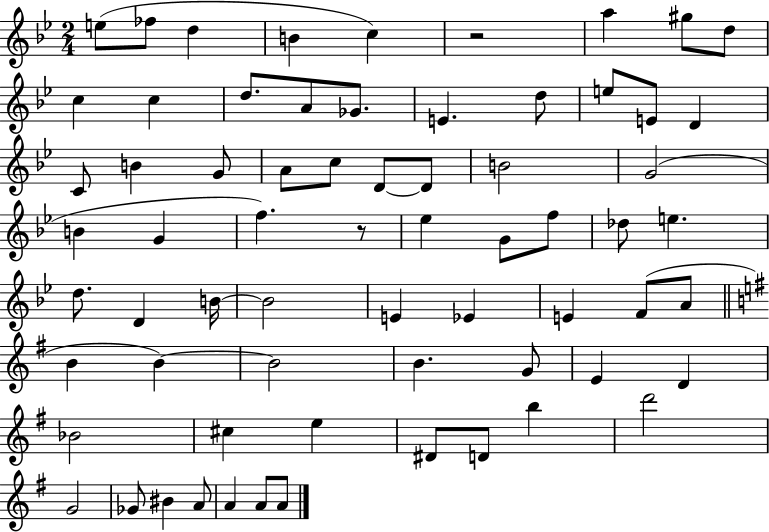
X:1
T:
M:2/4
L:1/8
K:Bb
(=e _f d2 | =B2 c2) | z4 | a2 ^g d |
c2 c2 | d3/2 A _G3/2 | =E3 d | =e =E D2 |
C =B2 G | A c D- D | =B4 | (G4 |
=B2 G2 | f3) z | e2 G f | _d =e3 |
d3/2 D2 =B/2- | =B4 | =E2 _E2 | =E2 (F A ||
K:Em
B2 B2-) | B4 | B3 G | E2 D2 |
_B4 | ^c2 e2 | ^D =D b2 | d'4 |
G4 | _G ^B2 A | A2 A A |]